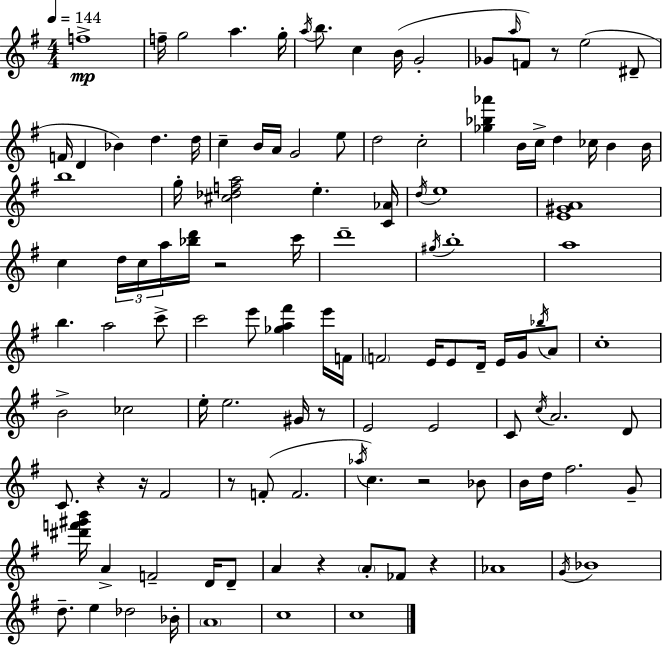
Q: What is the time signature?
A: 4/4